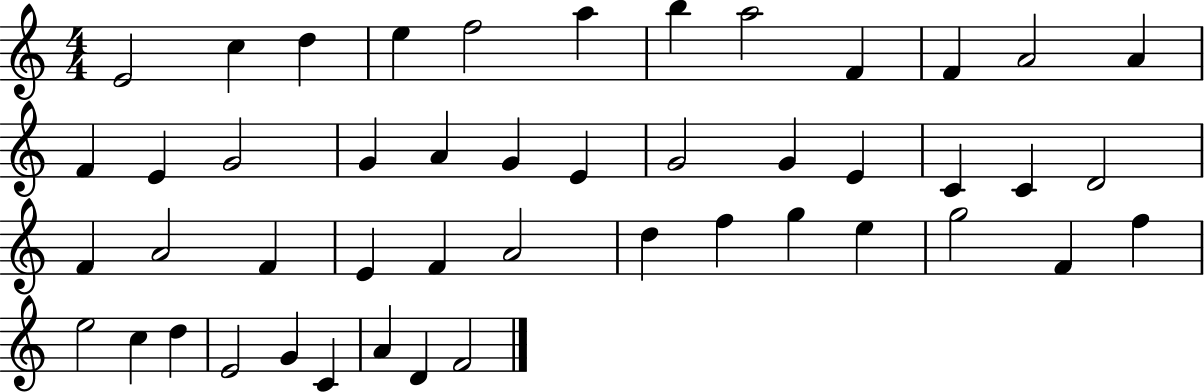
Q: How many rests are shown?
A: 0